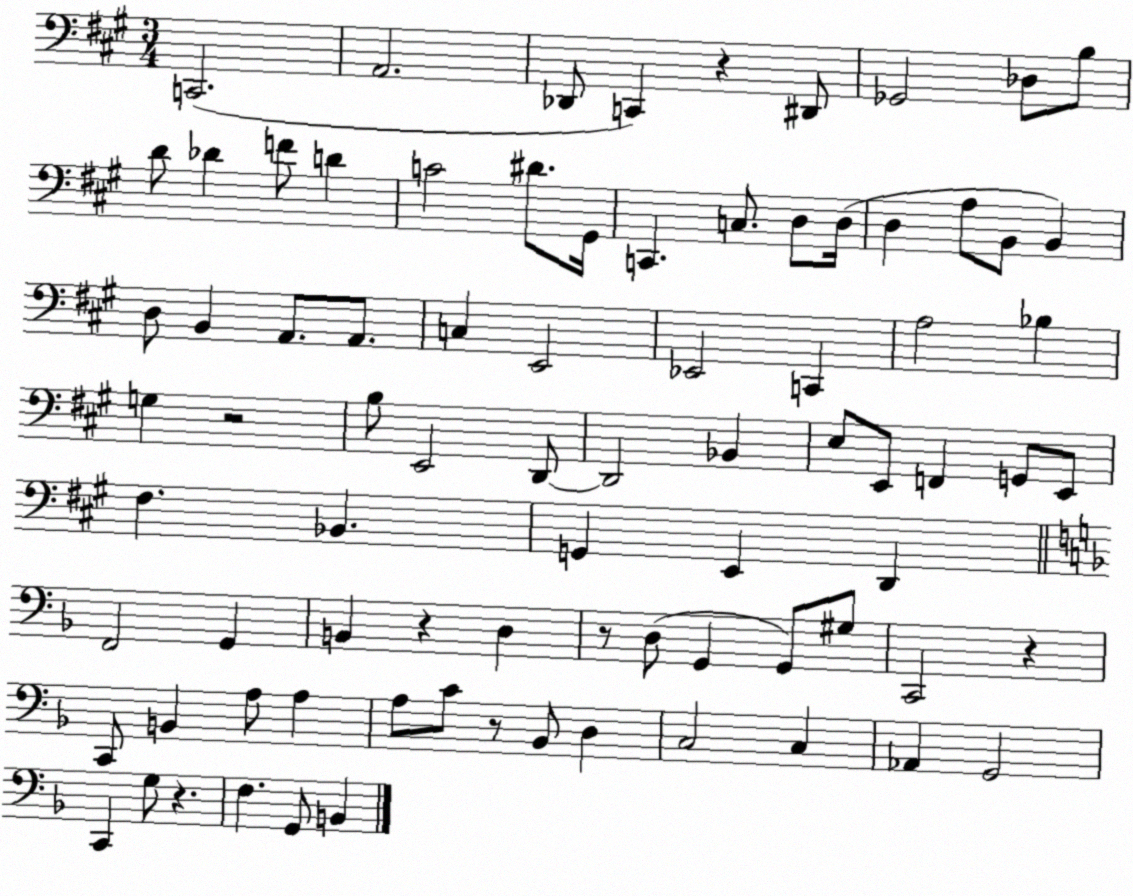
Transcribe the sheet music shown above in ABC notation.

X:1
T:
M:3/4
L:1/8
K:A clef=bass
(=C,,6 | A,,6 | _D,, =C,,2) z2 ^D,, | _G,,4 _D, B, |
D _D2 =F =D2 | =C4 ^D3/2 G,,/2 | =C,,3 =C,3/2 D, (D,/2 | D,2 A, B,, B,,2) |
D, B,,2 A,,3/2 A,,3/2 | =C,2 E,,4 | _E,,4 =C,,2 | A,4 _B,2 |
=G,2 z4 | B, E,,4 D,,- | D,,4 _B,,2 | E, E,, =F,,2 =G,, E,, |
F,3 _B,,3 | =G,,2 E,,2 D,,2 ||
K:F clef=bass
F,,4 G,,2 | =B,,2 z2 D,2 | z (D, G,,2 G,,) ^G, | C,,4 z2 |
C,, =B,,2 A, A,2 | A, C z B,, D,2 | C,4 C,2 | _A,,2 G,,4 |
C,,2 G, z3 | F,3 G,, =B,,2 |]